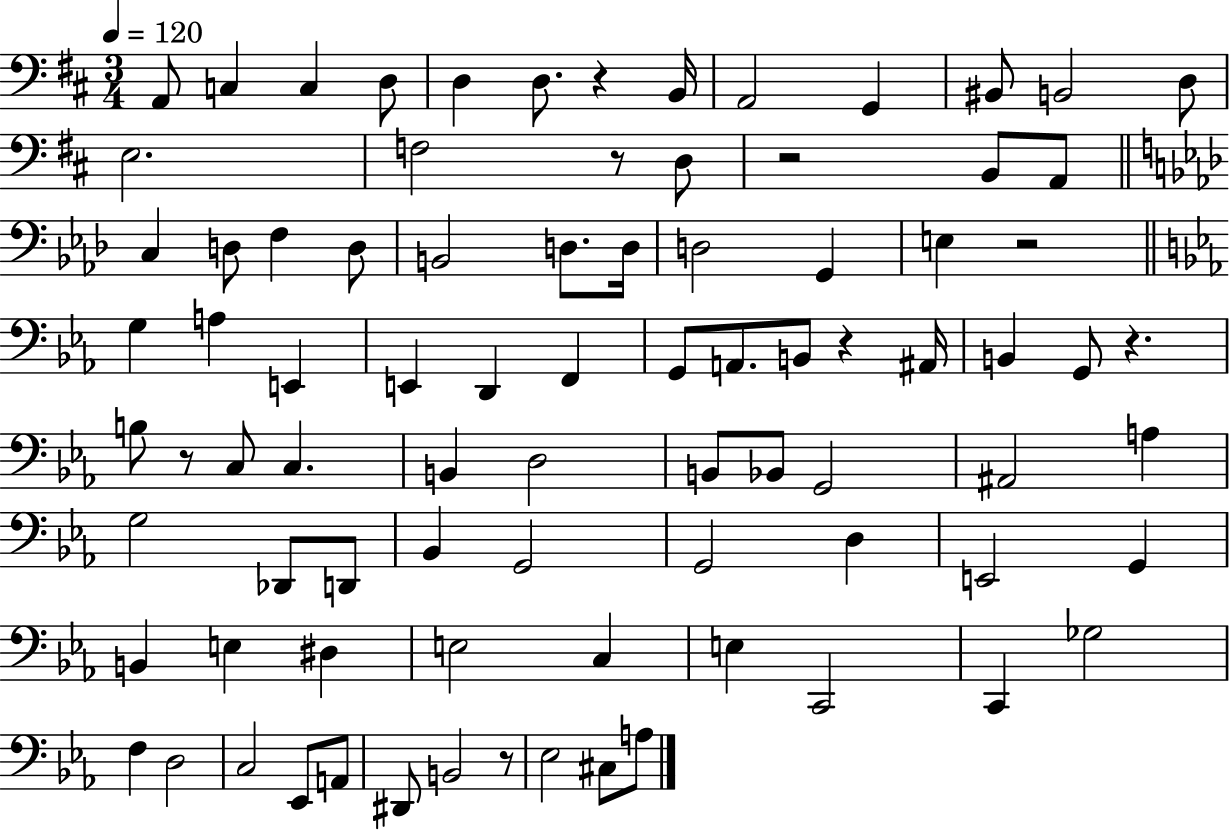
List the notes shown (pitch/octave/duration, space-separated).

A2/e C3/q C3/q D3/e D3/q D3/e. R/q B2/s A2/h G2/q B#2/e B2/h D3/e E3/h. F3/h R/e D3/e R/h B2/e A2/e C3/q D3/e F3/q D3/e B2/h D3/e. D3/s D3/h G2/q E3/q R/h G3/q A3/q E2/q E2/q D2/q F2/q G2/e A2/e. B2/e R/q A#2/s B2/q G2/e R/q. B3/e R/e C3/e C3/q. B2/q D3/h B2/e Bb2/e G2/h A#2/h A3/q G3/h Db2/e D2/e Bb2/q G2/h G2/h D3/q E2/h G2/q B2/q E3/q D#3/q E3/h C3/q E3/q C2/h C2/q Gb3/h F3/q D3/h C3/h Eb2/e A2/e D#2/e B2/h R/e Eb3/h C#3/e A3/e